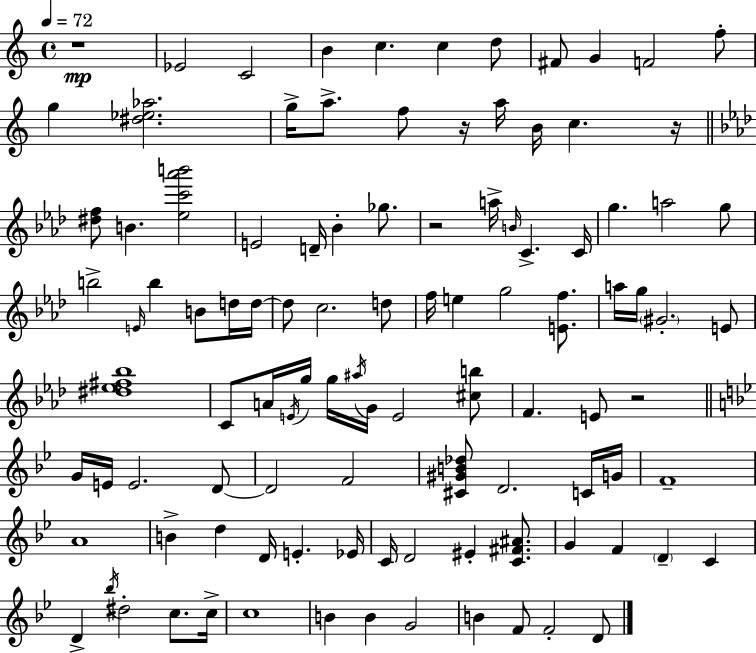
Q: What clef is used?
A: treble